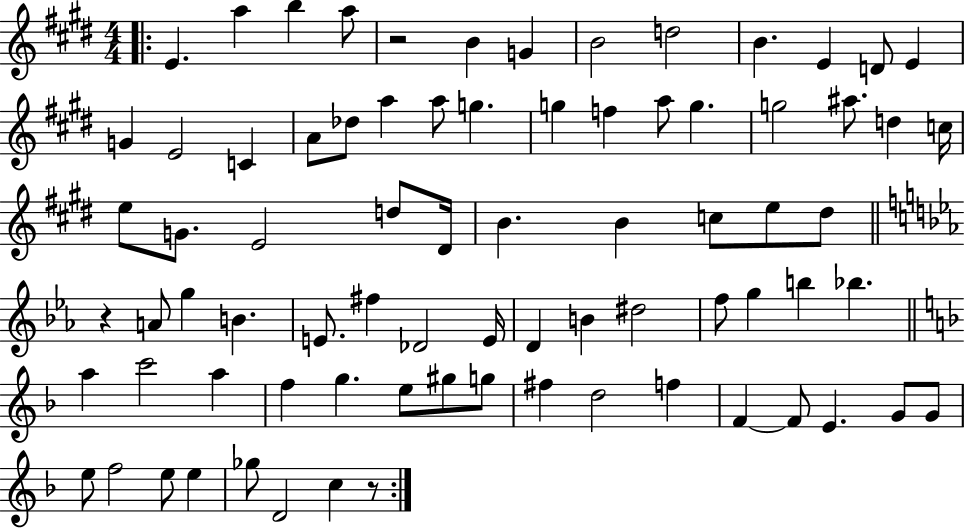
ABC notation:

X:1
T:
M:4/4
L:1/8
K:E
|: E3 a2 b2 a | z4 B2 =G2 | B4 =d4 | B3 E2 =D E2 |
=G2 E4 =C2 | A _d a2 a =g3 | =g2 =f2 a =g3 | =g4 ^a3/2 =d2 =c/2 |
e =G3/2 E4 =d ^D/2 | B3 B2 =c e d ||
K:Cm
z2 =A g2 =B3 | =E3/2 ^f2 _D4 =E/2 | D2 =B2 ^d4 | f g2 =b2 _b3 ||
K:Dm
a2 c'4 a2 | f2 g3 e ^g =g | ^f2 d4 =f2 | F2- F E3 G G |
e f4 e e2 | _g D4 c2 z :|